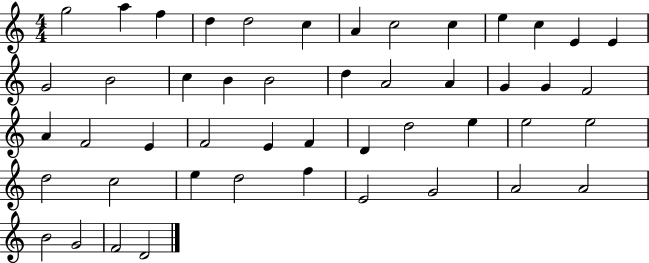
G5/h A5/q F5/q D5/q D5/h C5/q A4/q C5/h C5/q E5/q C5/q E4/q E4/q G4/h B4/h C5/q B4/q B4/h D5/q A4/h A4/q G4/q G4/q F4/h A4/q F4/h E4/q F4/h E4/q F4/q D4/q D5/h E5/q E5/h E5/h D5/h C5/h E5/q D5/h F5/q E4/h G4/h A4/h A4/h B4/h G4/h F4/h D4/h